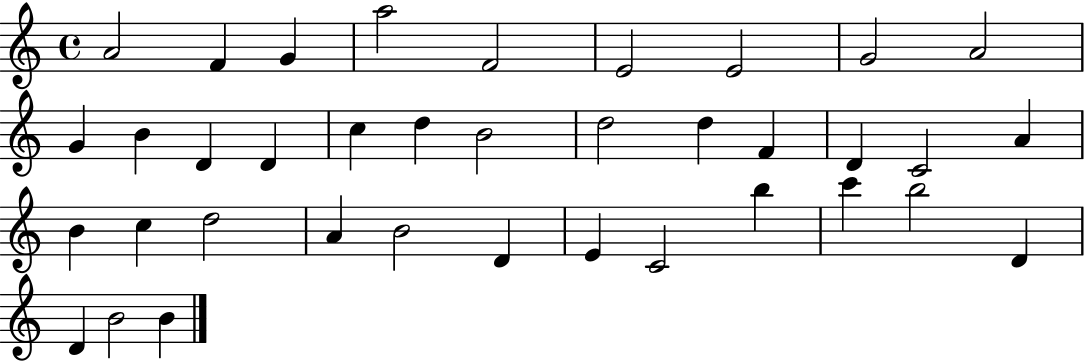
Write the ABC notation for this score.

X:1
T:
M:C
L:1/8
K:C
A4 F2 G2 | a4 F4 | E4 E4 | G4 A4 |
G2 B2 D2 D2 | c2 d2 B4 | d4 d2 F2 | D2 C4 A2 |
B2 c2 d4 | A2 B4 D2 | E2 C4 b2 | c'2 b4 D2 |
D2 B4 B2 |]